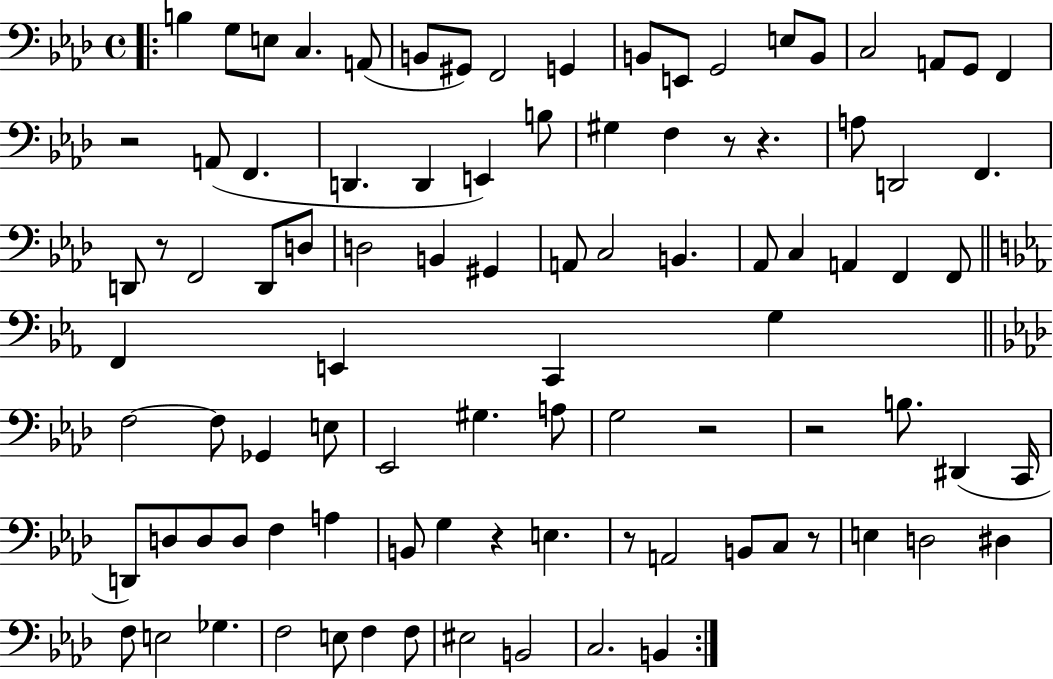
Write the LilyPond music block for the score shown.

{
  \clef bass
  \time 4/4
  \defaultTimeSignature
  \key aes \major
  \repeat volta 2 { \bar ".|:" b4 g8 e8 c4. a,8( | b,8 gis,8) f,2 g,4 | b,8 e,8 g,2 e8 b,8 | c2 a,8 g,8 f,4 | \break r2 a,8( f,4. | d,4. d,4 e,4) b8 | gis4 f4 r8 r4. | a8 d,2 f,4. | \break d,8 r8 f,2 d,8 d8 | d2 b,4 gis,4 | a,8 c2 b,4. | aes,8 c4 a,4 f,4 f,8 | \break \bar "||" \break \key ees \major f,4 e,4 c,4 g4 | \bar "||" \break \key f \minor f2~ f8 ges,4 e8 | ees,2 gis4. a8 | g2 r2 | r2 b8. dis,4( c,16 | \break d,8) d8 d8 d8 f4 a4 | b,8 g4 r4 e4. | r8 a,2 b,8 c8 r8 | e4 d2 dis4 | \break f8 e2 ges4. | f2 e8 f4 f8 | eis2 b,2 | c2. b,4 | \break }
}